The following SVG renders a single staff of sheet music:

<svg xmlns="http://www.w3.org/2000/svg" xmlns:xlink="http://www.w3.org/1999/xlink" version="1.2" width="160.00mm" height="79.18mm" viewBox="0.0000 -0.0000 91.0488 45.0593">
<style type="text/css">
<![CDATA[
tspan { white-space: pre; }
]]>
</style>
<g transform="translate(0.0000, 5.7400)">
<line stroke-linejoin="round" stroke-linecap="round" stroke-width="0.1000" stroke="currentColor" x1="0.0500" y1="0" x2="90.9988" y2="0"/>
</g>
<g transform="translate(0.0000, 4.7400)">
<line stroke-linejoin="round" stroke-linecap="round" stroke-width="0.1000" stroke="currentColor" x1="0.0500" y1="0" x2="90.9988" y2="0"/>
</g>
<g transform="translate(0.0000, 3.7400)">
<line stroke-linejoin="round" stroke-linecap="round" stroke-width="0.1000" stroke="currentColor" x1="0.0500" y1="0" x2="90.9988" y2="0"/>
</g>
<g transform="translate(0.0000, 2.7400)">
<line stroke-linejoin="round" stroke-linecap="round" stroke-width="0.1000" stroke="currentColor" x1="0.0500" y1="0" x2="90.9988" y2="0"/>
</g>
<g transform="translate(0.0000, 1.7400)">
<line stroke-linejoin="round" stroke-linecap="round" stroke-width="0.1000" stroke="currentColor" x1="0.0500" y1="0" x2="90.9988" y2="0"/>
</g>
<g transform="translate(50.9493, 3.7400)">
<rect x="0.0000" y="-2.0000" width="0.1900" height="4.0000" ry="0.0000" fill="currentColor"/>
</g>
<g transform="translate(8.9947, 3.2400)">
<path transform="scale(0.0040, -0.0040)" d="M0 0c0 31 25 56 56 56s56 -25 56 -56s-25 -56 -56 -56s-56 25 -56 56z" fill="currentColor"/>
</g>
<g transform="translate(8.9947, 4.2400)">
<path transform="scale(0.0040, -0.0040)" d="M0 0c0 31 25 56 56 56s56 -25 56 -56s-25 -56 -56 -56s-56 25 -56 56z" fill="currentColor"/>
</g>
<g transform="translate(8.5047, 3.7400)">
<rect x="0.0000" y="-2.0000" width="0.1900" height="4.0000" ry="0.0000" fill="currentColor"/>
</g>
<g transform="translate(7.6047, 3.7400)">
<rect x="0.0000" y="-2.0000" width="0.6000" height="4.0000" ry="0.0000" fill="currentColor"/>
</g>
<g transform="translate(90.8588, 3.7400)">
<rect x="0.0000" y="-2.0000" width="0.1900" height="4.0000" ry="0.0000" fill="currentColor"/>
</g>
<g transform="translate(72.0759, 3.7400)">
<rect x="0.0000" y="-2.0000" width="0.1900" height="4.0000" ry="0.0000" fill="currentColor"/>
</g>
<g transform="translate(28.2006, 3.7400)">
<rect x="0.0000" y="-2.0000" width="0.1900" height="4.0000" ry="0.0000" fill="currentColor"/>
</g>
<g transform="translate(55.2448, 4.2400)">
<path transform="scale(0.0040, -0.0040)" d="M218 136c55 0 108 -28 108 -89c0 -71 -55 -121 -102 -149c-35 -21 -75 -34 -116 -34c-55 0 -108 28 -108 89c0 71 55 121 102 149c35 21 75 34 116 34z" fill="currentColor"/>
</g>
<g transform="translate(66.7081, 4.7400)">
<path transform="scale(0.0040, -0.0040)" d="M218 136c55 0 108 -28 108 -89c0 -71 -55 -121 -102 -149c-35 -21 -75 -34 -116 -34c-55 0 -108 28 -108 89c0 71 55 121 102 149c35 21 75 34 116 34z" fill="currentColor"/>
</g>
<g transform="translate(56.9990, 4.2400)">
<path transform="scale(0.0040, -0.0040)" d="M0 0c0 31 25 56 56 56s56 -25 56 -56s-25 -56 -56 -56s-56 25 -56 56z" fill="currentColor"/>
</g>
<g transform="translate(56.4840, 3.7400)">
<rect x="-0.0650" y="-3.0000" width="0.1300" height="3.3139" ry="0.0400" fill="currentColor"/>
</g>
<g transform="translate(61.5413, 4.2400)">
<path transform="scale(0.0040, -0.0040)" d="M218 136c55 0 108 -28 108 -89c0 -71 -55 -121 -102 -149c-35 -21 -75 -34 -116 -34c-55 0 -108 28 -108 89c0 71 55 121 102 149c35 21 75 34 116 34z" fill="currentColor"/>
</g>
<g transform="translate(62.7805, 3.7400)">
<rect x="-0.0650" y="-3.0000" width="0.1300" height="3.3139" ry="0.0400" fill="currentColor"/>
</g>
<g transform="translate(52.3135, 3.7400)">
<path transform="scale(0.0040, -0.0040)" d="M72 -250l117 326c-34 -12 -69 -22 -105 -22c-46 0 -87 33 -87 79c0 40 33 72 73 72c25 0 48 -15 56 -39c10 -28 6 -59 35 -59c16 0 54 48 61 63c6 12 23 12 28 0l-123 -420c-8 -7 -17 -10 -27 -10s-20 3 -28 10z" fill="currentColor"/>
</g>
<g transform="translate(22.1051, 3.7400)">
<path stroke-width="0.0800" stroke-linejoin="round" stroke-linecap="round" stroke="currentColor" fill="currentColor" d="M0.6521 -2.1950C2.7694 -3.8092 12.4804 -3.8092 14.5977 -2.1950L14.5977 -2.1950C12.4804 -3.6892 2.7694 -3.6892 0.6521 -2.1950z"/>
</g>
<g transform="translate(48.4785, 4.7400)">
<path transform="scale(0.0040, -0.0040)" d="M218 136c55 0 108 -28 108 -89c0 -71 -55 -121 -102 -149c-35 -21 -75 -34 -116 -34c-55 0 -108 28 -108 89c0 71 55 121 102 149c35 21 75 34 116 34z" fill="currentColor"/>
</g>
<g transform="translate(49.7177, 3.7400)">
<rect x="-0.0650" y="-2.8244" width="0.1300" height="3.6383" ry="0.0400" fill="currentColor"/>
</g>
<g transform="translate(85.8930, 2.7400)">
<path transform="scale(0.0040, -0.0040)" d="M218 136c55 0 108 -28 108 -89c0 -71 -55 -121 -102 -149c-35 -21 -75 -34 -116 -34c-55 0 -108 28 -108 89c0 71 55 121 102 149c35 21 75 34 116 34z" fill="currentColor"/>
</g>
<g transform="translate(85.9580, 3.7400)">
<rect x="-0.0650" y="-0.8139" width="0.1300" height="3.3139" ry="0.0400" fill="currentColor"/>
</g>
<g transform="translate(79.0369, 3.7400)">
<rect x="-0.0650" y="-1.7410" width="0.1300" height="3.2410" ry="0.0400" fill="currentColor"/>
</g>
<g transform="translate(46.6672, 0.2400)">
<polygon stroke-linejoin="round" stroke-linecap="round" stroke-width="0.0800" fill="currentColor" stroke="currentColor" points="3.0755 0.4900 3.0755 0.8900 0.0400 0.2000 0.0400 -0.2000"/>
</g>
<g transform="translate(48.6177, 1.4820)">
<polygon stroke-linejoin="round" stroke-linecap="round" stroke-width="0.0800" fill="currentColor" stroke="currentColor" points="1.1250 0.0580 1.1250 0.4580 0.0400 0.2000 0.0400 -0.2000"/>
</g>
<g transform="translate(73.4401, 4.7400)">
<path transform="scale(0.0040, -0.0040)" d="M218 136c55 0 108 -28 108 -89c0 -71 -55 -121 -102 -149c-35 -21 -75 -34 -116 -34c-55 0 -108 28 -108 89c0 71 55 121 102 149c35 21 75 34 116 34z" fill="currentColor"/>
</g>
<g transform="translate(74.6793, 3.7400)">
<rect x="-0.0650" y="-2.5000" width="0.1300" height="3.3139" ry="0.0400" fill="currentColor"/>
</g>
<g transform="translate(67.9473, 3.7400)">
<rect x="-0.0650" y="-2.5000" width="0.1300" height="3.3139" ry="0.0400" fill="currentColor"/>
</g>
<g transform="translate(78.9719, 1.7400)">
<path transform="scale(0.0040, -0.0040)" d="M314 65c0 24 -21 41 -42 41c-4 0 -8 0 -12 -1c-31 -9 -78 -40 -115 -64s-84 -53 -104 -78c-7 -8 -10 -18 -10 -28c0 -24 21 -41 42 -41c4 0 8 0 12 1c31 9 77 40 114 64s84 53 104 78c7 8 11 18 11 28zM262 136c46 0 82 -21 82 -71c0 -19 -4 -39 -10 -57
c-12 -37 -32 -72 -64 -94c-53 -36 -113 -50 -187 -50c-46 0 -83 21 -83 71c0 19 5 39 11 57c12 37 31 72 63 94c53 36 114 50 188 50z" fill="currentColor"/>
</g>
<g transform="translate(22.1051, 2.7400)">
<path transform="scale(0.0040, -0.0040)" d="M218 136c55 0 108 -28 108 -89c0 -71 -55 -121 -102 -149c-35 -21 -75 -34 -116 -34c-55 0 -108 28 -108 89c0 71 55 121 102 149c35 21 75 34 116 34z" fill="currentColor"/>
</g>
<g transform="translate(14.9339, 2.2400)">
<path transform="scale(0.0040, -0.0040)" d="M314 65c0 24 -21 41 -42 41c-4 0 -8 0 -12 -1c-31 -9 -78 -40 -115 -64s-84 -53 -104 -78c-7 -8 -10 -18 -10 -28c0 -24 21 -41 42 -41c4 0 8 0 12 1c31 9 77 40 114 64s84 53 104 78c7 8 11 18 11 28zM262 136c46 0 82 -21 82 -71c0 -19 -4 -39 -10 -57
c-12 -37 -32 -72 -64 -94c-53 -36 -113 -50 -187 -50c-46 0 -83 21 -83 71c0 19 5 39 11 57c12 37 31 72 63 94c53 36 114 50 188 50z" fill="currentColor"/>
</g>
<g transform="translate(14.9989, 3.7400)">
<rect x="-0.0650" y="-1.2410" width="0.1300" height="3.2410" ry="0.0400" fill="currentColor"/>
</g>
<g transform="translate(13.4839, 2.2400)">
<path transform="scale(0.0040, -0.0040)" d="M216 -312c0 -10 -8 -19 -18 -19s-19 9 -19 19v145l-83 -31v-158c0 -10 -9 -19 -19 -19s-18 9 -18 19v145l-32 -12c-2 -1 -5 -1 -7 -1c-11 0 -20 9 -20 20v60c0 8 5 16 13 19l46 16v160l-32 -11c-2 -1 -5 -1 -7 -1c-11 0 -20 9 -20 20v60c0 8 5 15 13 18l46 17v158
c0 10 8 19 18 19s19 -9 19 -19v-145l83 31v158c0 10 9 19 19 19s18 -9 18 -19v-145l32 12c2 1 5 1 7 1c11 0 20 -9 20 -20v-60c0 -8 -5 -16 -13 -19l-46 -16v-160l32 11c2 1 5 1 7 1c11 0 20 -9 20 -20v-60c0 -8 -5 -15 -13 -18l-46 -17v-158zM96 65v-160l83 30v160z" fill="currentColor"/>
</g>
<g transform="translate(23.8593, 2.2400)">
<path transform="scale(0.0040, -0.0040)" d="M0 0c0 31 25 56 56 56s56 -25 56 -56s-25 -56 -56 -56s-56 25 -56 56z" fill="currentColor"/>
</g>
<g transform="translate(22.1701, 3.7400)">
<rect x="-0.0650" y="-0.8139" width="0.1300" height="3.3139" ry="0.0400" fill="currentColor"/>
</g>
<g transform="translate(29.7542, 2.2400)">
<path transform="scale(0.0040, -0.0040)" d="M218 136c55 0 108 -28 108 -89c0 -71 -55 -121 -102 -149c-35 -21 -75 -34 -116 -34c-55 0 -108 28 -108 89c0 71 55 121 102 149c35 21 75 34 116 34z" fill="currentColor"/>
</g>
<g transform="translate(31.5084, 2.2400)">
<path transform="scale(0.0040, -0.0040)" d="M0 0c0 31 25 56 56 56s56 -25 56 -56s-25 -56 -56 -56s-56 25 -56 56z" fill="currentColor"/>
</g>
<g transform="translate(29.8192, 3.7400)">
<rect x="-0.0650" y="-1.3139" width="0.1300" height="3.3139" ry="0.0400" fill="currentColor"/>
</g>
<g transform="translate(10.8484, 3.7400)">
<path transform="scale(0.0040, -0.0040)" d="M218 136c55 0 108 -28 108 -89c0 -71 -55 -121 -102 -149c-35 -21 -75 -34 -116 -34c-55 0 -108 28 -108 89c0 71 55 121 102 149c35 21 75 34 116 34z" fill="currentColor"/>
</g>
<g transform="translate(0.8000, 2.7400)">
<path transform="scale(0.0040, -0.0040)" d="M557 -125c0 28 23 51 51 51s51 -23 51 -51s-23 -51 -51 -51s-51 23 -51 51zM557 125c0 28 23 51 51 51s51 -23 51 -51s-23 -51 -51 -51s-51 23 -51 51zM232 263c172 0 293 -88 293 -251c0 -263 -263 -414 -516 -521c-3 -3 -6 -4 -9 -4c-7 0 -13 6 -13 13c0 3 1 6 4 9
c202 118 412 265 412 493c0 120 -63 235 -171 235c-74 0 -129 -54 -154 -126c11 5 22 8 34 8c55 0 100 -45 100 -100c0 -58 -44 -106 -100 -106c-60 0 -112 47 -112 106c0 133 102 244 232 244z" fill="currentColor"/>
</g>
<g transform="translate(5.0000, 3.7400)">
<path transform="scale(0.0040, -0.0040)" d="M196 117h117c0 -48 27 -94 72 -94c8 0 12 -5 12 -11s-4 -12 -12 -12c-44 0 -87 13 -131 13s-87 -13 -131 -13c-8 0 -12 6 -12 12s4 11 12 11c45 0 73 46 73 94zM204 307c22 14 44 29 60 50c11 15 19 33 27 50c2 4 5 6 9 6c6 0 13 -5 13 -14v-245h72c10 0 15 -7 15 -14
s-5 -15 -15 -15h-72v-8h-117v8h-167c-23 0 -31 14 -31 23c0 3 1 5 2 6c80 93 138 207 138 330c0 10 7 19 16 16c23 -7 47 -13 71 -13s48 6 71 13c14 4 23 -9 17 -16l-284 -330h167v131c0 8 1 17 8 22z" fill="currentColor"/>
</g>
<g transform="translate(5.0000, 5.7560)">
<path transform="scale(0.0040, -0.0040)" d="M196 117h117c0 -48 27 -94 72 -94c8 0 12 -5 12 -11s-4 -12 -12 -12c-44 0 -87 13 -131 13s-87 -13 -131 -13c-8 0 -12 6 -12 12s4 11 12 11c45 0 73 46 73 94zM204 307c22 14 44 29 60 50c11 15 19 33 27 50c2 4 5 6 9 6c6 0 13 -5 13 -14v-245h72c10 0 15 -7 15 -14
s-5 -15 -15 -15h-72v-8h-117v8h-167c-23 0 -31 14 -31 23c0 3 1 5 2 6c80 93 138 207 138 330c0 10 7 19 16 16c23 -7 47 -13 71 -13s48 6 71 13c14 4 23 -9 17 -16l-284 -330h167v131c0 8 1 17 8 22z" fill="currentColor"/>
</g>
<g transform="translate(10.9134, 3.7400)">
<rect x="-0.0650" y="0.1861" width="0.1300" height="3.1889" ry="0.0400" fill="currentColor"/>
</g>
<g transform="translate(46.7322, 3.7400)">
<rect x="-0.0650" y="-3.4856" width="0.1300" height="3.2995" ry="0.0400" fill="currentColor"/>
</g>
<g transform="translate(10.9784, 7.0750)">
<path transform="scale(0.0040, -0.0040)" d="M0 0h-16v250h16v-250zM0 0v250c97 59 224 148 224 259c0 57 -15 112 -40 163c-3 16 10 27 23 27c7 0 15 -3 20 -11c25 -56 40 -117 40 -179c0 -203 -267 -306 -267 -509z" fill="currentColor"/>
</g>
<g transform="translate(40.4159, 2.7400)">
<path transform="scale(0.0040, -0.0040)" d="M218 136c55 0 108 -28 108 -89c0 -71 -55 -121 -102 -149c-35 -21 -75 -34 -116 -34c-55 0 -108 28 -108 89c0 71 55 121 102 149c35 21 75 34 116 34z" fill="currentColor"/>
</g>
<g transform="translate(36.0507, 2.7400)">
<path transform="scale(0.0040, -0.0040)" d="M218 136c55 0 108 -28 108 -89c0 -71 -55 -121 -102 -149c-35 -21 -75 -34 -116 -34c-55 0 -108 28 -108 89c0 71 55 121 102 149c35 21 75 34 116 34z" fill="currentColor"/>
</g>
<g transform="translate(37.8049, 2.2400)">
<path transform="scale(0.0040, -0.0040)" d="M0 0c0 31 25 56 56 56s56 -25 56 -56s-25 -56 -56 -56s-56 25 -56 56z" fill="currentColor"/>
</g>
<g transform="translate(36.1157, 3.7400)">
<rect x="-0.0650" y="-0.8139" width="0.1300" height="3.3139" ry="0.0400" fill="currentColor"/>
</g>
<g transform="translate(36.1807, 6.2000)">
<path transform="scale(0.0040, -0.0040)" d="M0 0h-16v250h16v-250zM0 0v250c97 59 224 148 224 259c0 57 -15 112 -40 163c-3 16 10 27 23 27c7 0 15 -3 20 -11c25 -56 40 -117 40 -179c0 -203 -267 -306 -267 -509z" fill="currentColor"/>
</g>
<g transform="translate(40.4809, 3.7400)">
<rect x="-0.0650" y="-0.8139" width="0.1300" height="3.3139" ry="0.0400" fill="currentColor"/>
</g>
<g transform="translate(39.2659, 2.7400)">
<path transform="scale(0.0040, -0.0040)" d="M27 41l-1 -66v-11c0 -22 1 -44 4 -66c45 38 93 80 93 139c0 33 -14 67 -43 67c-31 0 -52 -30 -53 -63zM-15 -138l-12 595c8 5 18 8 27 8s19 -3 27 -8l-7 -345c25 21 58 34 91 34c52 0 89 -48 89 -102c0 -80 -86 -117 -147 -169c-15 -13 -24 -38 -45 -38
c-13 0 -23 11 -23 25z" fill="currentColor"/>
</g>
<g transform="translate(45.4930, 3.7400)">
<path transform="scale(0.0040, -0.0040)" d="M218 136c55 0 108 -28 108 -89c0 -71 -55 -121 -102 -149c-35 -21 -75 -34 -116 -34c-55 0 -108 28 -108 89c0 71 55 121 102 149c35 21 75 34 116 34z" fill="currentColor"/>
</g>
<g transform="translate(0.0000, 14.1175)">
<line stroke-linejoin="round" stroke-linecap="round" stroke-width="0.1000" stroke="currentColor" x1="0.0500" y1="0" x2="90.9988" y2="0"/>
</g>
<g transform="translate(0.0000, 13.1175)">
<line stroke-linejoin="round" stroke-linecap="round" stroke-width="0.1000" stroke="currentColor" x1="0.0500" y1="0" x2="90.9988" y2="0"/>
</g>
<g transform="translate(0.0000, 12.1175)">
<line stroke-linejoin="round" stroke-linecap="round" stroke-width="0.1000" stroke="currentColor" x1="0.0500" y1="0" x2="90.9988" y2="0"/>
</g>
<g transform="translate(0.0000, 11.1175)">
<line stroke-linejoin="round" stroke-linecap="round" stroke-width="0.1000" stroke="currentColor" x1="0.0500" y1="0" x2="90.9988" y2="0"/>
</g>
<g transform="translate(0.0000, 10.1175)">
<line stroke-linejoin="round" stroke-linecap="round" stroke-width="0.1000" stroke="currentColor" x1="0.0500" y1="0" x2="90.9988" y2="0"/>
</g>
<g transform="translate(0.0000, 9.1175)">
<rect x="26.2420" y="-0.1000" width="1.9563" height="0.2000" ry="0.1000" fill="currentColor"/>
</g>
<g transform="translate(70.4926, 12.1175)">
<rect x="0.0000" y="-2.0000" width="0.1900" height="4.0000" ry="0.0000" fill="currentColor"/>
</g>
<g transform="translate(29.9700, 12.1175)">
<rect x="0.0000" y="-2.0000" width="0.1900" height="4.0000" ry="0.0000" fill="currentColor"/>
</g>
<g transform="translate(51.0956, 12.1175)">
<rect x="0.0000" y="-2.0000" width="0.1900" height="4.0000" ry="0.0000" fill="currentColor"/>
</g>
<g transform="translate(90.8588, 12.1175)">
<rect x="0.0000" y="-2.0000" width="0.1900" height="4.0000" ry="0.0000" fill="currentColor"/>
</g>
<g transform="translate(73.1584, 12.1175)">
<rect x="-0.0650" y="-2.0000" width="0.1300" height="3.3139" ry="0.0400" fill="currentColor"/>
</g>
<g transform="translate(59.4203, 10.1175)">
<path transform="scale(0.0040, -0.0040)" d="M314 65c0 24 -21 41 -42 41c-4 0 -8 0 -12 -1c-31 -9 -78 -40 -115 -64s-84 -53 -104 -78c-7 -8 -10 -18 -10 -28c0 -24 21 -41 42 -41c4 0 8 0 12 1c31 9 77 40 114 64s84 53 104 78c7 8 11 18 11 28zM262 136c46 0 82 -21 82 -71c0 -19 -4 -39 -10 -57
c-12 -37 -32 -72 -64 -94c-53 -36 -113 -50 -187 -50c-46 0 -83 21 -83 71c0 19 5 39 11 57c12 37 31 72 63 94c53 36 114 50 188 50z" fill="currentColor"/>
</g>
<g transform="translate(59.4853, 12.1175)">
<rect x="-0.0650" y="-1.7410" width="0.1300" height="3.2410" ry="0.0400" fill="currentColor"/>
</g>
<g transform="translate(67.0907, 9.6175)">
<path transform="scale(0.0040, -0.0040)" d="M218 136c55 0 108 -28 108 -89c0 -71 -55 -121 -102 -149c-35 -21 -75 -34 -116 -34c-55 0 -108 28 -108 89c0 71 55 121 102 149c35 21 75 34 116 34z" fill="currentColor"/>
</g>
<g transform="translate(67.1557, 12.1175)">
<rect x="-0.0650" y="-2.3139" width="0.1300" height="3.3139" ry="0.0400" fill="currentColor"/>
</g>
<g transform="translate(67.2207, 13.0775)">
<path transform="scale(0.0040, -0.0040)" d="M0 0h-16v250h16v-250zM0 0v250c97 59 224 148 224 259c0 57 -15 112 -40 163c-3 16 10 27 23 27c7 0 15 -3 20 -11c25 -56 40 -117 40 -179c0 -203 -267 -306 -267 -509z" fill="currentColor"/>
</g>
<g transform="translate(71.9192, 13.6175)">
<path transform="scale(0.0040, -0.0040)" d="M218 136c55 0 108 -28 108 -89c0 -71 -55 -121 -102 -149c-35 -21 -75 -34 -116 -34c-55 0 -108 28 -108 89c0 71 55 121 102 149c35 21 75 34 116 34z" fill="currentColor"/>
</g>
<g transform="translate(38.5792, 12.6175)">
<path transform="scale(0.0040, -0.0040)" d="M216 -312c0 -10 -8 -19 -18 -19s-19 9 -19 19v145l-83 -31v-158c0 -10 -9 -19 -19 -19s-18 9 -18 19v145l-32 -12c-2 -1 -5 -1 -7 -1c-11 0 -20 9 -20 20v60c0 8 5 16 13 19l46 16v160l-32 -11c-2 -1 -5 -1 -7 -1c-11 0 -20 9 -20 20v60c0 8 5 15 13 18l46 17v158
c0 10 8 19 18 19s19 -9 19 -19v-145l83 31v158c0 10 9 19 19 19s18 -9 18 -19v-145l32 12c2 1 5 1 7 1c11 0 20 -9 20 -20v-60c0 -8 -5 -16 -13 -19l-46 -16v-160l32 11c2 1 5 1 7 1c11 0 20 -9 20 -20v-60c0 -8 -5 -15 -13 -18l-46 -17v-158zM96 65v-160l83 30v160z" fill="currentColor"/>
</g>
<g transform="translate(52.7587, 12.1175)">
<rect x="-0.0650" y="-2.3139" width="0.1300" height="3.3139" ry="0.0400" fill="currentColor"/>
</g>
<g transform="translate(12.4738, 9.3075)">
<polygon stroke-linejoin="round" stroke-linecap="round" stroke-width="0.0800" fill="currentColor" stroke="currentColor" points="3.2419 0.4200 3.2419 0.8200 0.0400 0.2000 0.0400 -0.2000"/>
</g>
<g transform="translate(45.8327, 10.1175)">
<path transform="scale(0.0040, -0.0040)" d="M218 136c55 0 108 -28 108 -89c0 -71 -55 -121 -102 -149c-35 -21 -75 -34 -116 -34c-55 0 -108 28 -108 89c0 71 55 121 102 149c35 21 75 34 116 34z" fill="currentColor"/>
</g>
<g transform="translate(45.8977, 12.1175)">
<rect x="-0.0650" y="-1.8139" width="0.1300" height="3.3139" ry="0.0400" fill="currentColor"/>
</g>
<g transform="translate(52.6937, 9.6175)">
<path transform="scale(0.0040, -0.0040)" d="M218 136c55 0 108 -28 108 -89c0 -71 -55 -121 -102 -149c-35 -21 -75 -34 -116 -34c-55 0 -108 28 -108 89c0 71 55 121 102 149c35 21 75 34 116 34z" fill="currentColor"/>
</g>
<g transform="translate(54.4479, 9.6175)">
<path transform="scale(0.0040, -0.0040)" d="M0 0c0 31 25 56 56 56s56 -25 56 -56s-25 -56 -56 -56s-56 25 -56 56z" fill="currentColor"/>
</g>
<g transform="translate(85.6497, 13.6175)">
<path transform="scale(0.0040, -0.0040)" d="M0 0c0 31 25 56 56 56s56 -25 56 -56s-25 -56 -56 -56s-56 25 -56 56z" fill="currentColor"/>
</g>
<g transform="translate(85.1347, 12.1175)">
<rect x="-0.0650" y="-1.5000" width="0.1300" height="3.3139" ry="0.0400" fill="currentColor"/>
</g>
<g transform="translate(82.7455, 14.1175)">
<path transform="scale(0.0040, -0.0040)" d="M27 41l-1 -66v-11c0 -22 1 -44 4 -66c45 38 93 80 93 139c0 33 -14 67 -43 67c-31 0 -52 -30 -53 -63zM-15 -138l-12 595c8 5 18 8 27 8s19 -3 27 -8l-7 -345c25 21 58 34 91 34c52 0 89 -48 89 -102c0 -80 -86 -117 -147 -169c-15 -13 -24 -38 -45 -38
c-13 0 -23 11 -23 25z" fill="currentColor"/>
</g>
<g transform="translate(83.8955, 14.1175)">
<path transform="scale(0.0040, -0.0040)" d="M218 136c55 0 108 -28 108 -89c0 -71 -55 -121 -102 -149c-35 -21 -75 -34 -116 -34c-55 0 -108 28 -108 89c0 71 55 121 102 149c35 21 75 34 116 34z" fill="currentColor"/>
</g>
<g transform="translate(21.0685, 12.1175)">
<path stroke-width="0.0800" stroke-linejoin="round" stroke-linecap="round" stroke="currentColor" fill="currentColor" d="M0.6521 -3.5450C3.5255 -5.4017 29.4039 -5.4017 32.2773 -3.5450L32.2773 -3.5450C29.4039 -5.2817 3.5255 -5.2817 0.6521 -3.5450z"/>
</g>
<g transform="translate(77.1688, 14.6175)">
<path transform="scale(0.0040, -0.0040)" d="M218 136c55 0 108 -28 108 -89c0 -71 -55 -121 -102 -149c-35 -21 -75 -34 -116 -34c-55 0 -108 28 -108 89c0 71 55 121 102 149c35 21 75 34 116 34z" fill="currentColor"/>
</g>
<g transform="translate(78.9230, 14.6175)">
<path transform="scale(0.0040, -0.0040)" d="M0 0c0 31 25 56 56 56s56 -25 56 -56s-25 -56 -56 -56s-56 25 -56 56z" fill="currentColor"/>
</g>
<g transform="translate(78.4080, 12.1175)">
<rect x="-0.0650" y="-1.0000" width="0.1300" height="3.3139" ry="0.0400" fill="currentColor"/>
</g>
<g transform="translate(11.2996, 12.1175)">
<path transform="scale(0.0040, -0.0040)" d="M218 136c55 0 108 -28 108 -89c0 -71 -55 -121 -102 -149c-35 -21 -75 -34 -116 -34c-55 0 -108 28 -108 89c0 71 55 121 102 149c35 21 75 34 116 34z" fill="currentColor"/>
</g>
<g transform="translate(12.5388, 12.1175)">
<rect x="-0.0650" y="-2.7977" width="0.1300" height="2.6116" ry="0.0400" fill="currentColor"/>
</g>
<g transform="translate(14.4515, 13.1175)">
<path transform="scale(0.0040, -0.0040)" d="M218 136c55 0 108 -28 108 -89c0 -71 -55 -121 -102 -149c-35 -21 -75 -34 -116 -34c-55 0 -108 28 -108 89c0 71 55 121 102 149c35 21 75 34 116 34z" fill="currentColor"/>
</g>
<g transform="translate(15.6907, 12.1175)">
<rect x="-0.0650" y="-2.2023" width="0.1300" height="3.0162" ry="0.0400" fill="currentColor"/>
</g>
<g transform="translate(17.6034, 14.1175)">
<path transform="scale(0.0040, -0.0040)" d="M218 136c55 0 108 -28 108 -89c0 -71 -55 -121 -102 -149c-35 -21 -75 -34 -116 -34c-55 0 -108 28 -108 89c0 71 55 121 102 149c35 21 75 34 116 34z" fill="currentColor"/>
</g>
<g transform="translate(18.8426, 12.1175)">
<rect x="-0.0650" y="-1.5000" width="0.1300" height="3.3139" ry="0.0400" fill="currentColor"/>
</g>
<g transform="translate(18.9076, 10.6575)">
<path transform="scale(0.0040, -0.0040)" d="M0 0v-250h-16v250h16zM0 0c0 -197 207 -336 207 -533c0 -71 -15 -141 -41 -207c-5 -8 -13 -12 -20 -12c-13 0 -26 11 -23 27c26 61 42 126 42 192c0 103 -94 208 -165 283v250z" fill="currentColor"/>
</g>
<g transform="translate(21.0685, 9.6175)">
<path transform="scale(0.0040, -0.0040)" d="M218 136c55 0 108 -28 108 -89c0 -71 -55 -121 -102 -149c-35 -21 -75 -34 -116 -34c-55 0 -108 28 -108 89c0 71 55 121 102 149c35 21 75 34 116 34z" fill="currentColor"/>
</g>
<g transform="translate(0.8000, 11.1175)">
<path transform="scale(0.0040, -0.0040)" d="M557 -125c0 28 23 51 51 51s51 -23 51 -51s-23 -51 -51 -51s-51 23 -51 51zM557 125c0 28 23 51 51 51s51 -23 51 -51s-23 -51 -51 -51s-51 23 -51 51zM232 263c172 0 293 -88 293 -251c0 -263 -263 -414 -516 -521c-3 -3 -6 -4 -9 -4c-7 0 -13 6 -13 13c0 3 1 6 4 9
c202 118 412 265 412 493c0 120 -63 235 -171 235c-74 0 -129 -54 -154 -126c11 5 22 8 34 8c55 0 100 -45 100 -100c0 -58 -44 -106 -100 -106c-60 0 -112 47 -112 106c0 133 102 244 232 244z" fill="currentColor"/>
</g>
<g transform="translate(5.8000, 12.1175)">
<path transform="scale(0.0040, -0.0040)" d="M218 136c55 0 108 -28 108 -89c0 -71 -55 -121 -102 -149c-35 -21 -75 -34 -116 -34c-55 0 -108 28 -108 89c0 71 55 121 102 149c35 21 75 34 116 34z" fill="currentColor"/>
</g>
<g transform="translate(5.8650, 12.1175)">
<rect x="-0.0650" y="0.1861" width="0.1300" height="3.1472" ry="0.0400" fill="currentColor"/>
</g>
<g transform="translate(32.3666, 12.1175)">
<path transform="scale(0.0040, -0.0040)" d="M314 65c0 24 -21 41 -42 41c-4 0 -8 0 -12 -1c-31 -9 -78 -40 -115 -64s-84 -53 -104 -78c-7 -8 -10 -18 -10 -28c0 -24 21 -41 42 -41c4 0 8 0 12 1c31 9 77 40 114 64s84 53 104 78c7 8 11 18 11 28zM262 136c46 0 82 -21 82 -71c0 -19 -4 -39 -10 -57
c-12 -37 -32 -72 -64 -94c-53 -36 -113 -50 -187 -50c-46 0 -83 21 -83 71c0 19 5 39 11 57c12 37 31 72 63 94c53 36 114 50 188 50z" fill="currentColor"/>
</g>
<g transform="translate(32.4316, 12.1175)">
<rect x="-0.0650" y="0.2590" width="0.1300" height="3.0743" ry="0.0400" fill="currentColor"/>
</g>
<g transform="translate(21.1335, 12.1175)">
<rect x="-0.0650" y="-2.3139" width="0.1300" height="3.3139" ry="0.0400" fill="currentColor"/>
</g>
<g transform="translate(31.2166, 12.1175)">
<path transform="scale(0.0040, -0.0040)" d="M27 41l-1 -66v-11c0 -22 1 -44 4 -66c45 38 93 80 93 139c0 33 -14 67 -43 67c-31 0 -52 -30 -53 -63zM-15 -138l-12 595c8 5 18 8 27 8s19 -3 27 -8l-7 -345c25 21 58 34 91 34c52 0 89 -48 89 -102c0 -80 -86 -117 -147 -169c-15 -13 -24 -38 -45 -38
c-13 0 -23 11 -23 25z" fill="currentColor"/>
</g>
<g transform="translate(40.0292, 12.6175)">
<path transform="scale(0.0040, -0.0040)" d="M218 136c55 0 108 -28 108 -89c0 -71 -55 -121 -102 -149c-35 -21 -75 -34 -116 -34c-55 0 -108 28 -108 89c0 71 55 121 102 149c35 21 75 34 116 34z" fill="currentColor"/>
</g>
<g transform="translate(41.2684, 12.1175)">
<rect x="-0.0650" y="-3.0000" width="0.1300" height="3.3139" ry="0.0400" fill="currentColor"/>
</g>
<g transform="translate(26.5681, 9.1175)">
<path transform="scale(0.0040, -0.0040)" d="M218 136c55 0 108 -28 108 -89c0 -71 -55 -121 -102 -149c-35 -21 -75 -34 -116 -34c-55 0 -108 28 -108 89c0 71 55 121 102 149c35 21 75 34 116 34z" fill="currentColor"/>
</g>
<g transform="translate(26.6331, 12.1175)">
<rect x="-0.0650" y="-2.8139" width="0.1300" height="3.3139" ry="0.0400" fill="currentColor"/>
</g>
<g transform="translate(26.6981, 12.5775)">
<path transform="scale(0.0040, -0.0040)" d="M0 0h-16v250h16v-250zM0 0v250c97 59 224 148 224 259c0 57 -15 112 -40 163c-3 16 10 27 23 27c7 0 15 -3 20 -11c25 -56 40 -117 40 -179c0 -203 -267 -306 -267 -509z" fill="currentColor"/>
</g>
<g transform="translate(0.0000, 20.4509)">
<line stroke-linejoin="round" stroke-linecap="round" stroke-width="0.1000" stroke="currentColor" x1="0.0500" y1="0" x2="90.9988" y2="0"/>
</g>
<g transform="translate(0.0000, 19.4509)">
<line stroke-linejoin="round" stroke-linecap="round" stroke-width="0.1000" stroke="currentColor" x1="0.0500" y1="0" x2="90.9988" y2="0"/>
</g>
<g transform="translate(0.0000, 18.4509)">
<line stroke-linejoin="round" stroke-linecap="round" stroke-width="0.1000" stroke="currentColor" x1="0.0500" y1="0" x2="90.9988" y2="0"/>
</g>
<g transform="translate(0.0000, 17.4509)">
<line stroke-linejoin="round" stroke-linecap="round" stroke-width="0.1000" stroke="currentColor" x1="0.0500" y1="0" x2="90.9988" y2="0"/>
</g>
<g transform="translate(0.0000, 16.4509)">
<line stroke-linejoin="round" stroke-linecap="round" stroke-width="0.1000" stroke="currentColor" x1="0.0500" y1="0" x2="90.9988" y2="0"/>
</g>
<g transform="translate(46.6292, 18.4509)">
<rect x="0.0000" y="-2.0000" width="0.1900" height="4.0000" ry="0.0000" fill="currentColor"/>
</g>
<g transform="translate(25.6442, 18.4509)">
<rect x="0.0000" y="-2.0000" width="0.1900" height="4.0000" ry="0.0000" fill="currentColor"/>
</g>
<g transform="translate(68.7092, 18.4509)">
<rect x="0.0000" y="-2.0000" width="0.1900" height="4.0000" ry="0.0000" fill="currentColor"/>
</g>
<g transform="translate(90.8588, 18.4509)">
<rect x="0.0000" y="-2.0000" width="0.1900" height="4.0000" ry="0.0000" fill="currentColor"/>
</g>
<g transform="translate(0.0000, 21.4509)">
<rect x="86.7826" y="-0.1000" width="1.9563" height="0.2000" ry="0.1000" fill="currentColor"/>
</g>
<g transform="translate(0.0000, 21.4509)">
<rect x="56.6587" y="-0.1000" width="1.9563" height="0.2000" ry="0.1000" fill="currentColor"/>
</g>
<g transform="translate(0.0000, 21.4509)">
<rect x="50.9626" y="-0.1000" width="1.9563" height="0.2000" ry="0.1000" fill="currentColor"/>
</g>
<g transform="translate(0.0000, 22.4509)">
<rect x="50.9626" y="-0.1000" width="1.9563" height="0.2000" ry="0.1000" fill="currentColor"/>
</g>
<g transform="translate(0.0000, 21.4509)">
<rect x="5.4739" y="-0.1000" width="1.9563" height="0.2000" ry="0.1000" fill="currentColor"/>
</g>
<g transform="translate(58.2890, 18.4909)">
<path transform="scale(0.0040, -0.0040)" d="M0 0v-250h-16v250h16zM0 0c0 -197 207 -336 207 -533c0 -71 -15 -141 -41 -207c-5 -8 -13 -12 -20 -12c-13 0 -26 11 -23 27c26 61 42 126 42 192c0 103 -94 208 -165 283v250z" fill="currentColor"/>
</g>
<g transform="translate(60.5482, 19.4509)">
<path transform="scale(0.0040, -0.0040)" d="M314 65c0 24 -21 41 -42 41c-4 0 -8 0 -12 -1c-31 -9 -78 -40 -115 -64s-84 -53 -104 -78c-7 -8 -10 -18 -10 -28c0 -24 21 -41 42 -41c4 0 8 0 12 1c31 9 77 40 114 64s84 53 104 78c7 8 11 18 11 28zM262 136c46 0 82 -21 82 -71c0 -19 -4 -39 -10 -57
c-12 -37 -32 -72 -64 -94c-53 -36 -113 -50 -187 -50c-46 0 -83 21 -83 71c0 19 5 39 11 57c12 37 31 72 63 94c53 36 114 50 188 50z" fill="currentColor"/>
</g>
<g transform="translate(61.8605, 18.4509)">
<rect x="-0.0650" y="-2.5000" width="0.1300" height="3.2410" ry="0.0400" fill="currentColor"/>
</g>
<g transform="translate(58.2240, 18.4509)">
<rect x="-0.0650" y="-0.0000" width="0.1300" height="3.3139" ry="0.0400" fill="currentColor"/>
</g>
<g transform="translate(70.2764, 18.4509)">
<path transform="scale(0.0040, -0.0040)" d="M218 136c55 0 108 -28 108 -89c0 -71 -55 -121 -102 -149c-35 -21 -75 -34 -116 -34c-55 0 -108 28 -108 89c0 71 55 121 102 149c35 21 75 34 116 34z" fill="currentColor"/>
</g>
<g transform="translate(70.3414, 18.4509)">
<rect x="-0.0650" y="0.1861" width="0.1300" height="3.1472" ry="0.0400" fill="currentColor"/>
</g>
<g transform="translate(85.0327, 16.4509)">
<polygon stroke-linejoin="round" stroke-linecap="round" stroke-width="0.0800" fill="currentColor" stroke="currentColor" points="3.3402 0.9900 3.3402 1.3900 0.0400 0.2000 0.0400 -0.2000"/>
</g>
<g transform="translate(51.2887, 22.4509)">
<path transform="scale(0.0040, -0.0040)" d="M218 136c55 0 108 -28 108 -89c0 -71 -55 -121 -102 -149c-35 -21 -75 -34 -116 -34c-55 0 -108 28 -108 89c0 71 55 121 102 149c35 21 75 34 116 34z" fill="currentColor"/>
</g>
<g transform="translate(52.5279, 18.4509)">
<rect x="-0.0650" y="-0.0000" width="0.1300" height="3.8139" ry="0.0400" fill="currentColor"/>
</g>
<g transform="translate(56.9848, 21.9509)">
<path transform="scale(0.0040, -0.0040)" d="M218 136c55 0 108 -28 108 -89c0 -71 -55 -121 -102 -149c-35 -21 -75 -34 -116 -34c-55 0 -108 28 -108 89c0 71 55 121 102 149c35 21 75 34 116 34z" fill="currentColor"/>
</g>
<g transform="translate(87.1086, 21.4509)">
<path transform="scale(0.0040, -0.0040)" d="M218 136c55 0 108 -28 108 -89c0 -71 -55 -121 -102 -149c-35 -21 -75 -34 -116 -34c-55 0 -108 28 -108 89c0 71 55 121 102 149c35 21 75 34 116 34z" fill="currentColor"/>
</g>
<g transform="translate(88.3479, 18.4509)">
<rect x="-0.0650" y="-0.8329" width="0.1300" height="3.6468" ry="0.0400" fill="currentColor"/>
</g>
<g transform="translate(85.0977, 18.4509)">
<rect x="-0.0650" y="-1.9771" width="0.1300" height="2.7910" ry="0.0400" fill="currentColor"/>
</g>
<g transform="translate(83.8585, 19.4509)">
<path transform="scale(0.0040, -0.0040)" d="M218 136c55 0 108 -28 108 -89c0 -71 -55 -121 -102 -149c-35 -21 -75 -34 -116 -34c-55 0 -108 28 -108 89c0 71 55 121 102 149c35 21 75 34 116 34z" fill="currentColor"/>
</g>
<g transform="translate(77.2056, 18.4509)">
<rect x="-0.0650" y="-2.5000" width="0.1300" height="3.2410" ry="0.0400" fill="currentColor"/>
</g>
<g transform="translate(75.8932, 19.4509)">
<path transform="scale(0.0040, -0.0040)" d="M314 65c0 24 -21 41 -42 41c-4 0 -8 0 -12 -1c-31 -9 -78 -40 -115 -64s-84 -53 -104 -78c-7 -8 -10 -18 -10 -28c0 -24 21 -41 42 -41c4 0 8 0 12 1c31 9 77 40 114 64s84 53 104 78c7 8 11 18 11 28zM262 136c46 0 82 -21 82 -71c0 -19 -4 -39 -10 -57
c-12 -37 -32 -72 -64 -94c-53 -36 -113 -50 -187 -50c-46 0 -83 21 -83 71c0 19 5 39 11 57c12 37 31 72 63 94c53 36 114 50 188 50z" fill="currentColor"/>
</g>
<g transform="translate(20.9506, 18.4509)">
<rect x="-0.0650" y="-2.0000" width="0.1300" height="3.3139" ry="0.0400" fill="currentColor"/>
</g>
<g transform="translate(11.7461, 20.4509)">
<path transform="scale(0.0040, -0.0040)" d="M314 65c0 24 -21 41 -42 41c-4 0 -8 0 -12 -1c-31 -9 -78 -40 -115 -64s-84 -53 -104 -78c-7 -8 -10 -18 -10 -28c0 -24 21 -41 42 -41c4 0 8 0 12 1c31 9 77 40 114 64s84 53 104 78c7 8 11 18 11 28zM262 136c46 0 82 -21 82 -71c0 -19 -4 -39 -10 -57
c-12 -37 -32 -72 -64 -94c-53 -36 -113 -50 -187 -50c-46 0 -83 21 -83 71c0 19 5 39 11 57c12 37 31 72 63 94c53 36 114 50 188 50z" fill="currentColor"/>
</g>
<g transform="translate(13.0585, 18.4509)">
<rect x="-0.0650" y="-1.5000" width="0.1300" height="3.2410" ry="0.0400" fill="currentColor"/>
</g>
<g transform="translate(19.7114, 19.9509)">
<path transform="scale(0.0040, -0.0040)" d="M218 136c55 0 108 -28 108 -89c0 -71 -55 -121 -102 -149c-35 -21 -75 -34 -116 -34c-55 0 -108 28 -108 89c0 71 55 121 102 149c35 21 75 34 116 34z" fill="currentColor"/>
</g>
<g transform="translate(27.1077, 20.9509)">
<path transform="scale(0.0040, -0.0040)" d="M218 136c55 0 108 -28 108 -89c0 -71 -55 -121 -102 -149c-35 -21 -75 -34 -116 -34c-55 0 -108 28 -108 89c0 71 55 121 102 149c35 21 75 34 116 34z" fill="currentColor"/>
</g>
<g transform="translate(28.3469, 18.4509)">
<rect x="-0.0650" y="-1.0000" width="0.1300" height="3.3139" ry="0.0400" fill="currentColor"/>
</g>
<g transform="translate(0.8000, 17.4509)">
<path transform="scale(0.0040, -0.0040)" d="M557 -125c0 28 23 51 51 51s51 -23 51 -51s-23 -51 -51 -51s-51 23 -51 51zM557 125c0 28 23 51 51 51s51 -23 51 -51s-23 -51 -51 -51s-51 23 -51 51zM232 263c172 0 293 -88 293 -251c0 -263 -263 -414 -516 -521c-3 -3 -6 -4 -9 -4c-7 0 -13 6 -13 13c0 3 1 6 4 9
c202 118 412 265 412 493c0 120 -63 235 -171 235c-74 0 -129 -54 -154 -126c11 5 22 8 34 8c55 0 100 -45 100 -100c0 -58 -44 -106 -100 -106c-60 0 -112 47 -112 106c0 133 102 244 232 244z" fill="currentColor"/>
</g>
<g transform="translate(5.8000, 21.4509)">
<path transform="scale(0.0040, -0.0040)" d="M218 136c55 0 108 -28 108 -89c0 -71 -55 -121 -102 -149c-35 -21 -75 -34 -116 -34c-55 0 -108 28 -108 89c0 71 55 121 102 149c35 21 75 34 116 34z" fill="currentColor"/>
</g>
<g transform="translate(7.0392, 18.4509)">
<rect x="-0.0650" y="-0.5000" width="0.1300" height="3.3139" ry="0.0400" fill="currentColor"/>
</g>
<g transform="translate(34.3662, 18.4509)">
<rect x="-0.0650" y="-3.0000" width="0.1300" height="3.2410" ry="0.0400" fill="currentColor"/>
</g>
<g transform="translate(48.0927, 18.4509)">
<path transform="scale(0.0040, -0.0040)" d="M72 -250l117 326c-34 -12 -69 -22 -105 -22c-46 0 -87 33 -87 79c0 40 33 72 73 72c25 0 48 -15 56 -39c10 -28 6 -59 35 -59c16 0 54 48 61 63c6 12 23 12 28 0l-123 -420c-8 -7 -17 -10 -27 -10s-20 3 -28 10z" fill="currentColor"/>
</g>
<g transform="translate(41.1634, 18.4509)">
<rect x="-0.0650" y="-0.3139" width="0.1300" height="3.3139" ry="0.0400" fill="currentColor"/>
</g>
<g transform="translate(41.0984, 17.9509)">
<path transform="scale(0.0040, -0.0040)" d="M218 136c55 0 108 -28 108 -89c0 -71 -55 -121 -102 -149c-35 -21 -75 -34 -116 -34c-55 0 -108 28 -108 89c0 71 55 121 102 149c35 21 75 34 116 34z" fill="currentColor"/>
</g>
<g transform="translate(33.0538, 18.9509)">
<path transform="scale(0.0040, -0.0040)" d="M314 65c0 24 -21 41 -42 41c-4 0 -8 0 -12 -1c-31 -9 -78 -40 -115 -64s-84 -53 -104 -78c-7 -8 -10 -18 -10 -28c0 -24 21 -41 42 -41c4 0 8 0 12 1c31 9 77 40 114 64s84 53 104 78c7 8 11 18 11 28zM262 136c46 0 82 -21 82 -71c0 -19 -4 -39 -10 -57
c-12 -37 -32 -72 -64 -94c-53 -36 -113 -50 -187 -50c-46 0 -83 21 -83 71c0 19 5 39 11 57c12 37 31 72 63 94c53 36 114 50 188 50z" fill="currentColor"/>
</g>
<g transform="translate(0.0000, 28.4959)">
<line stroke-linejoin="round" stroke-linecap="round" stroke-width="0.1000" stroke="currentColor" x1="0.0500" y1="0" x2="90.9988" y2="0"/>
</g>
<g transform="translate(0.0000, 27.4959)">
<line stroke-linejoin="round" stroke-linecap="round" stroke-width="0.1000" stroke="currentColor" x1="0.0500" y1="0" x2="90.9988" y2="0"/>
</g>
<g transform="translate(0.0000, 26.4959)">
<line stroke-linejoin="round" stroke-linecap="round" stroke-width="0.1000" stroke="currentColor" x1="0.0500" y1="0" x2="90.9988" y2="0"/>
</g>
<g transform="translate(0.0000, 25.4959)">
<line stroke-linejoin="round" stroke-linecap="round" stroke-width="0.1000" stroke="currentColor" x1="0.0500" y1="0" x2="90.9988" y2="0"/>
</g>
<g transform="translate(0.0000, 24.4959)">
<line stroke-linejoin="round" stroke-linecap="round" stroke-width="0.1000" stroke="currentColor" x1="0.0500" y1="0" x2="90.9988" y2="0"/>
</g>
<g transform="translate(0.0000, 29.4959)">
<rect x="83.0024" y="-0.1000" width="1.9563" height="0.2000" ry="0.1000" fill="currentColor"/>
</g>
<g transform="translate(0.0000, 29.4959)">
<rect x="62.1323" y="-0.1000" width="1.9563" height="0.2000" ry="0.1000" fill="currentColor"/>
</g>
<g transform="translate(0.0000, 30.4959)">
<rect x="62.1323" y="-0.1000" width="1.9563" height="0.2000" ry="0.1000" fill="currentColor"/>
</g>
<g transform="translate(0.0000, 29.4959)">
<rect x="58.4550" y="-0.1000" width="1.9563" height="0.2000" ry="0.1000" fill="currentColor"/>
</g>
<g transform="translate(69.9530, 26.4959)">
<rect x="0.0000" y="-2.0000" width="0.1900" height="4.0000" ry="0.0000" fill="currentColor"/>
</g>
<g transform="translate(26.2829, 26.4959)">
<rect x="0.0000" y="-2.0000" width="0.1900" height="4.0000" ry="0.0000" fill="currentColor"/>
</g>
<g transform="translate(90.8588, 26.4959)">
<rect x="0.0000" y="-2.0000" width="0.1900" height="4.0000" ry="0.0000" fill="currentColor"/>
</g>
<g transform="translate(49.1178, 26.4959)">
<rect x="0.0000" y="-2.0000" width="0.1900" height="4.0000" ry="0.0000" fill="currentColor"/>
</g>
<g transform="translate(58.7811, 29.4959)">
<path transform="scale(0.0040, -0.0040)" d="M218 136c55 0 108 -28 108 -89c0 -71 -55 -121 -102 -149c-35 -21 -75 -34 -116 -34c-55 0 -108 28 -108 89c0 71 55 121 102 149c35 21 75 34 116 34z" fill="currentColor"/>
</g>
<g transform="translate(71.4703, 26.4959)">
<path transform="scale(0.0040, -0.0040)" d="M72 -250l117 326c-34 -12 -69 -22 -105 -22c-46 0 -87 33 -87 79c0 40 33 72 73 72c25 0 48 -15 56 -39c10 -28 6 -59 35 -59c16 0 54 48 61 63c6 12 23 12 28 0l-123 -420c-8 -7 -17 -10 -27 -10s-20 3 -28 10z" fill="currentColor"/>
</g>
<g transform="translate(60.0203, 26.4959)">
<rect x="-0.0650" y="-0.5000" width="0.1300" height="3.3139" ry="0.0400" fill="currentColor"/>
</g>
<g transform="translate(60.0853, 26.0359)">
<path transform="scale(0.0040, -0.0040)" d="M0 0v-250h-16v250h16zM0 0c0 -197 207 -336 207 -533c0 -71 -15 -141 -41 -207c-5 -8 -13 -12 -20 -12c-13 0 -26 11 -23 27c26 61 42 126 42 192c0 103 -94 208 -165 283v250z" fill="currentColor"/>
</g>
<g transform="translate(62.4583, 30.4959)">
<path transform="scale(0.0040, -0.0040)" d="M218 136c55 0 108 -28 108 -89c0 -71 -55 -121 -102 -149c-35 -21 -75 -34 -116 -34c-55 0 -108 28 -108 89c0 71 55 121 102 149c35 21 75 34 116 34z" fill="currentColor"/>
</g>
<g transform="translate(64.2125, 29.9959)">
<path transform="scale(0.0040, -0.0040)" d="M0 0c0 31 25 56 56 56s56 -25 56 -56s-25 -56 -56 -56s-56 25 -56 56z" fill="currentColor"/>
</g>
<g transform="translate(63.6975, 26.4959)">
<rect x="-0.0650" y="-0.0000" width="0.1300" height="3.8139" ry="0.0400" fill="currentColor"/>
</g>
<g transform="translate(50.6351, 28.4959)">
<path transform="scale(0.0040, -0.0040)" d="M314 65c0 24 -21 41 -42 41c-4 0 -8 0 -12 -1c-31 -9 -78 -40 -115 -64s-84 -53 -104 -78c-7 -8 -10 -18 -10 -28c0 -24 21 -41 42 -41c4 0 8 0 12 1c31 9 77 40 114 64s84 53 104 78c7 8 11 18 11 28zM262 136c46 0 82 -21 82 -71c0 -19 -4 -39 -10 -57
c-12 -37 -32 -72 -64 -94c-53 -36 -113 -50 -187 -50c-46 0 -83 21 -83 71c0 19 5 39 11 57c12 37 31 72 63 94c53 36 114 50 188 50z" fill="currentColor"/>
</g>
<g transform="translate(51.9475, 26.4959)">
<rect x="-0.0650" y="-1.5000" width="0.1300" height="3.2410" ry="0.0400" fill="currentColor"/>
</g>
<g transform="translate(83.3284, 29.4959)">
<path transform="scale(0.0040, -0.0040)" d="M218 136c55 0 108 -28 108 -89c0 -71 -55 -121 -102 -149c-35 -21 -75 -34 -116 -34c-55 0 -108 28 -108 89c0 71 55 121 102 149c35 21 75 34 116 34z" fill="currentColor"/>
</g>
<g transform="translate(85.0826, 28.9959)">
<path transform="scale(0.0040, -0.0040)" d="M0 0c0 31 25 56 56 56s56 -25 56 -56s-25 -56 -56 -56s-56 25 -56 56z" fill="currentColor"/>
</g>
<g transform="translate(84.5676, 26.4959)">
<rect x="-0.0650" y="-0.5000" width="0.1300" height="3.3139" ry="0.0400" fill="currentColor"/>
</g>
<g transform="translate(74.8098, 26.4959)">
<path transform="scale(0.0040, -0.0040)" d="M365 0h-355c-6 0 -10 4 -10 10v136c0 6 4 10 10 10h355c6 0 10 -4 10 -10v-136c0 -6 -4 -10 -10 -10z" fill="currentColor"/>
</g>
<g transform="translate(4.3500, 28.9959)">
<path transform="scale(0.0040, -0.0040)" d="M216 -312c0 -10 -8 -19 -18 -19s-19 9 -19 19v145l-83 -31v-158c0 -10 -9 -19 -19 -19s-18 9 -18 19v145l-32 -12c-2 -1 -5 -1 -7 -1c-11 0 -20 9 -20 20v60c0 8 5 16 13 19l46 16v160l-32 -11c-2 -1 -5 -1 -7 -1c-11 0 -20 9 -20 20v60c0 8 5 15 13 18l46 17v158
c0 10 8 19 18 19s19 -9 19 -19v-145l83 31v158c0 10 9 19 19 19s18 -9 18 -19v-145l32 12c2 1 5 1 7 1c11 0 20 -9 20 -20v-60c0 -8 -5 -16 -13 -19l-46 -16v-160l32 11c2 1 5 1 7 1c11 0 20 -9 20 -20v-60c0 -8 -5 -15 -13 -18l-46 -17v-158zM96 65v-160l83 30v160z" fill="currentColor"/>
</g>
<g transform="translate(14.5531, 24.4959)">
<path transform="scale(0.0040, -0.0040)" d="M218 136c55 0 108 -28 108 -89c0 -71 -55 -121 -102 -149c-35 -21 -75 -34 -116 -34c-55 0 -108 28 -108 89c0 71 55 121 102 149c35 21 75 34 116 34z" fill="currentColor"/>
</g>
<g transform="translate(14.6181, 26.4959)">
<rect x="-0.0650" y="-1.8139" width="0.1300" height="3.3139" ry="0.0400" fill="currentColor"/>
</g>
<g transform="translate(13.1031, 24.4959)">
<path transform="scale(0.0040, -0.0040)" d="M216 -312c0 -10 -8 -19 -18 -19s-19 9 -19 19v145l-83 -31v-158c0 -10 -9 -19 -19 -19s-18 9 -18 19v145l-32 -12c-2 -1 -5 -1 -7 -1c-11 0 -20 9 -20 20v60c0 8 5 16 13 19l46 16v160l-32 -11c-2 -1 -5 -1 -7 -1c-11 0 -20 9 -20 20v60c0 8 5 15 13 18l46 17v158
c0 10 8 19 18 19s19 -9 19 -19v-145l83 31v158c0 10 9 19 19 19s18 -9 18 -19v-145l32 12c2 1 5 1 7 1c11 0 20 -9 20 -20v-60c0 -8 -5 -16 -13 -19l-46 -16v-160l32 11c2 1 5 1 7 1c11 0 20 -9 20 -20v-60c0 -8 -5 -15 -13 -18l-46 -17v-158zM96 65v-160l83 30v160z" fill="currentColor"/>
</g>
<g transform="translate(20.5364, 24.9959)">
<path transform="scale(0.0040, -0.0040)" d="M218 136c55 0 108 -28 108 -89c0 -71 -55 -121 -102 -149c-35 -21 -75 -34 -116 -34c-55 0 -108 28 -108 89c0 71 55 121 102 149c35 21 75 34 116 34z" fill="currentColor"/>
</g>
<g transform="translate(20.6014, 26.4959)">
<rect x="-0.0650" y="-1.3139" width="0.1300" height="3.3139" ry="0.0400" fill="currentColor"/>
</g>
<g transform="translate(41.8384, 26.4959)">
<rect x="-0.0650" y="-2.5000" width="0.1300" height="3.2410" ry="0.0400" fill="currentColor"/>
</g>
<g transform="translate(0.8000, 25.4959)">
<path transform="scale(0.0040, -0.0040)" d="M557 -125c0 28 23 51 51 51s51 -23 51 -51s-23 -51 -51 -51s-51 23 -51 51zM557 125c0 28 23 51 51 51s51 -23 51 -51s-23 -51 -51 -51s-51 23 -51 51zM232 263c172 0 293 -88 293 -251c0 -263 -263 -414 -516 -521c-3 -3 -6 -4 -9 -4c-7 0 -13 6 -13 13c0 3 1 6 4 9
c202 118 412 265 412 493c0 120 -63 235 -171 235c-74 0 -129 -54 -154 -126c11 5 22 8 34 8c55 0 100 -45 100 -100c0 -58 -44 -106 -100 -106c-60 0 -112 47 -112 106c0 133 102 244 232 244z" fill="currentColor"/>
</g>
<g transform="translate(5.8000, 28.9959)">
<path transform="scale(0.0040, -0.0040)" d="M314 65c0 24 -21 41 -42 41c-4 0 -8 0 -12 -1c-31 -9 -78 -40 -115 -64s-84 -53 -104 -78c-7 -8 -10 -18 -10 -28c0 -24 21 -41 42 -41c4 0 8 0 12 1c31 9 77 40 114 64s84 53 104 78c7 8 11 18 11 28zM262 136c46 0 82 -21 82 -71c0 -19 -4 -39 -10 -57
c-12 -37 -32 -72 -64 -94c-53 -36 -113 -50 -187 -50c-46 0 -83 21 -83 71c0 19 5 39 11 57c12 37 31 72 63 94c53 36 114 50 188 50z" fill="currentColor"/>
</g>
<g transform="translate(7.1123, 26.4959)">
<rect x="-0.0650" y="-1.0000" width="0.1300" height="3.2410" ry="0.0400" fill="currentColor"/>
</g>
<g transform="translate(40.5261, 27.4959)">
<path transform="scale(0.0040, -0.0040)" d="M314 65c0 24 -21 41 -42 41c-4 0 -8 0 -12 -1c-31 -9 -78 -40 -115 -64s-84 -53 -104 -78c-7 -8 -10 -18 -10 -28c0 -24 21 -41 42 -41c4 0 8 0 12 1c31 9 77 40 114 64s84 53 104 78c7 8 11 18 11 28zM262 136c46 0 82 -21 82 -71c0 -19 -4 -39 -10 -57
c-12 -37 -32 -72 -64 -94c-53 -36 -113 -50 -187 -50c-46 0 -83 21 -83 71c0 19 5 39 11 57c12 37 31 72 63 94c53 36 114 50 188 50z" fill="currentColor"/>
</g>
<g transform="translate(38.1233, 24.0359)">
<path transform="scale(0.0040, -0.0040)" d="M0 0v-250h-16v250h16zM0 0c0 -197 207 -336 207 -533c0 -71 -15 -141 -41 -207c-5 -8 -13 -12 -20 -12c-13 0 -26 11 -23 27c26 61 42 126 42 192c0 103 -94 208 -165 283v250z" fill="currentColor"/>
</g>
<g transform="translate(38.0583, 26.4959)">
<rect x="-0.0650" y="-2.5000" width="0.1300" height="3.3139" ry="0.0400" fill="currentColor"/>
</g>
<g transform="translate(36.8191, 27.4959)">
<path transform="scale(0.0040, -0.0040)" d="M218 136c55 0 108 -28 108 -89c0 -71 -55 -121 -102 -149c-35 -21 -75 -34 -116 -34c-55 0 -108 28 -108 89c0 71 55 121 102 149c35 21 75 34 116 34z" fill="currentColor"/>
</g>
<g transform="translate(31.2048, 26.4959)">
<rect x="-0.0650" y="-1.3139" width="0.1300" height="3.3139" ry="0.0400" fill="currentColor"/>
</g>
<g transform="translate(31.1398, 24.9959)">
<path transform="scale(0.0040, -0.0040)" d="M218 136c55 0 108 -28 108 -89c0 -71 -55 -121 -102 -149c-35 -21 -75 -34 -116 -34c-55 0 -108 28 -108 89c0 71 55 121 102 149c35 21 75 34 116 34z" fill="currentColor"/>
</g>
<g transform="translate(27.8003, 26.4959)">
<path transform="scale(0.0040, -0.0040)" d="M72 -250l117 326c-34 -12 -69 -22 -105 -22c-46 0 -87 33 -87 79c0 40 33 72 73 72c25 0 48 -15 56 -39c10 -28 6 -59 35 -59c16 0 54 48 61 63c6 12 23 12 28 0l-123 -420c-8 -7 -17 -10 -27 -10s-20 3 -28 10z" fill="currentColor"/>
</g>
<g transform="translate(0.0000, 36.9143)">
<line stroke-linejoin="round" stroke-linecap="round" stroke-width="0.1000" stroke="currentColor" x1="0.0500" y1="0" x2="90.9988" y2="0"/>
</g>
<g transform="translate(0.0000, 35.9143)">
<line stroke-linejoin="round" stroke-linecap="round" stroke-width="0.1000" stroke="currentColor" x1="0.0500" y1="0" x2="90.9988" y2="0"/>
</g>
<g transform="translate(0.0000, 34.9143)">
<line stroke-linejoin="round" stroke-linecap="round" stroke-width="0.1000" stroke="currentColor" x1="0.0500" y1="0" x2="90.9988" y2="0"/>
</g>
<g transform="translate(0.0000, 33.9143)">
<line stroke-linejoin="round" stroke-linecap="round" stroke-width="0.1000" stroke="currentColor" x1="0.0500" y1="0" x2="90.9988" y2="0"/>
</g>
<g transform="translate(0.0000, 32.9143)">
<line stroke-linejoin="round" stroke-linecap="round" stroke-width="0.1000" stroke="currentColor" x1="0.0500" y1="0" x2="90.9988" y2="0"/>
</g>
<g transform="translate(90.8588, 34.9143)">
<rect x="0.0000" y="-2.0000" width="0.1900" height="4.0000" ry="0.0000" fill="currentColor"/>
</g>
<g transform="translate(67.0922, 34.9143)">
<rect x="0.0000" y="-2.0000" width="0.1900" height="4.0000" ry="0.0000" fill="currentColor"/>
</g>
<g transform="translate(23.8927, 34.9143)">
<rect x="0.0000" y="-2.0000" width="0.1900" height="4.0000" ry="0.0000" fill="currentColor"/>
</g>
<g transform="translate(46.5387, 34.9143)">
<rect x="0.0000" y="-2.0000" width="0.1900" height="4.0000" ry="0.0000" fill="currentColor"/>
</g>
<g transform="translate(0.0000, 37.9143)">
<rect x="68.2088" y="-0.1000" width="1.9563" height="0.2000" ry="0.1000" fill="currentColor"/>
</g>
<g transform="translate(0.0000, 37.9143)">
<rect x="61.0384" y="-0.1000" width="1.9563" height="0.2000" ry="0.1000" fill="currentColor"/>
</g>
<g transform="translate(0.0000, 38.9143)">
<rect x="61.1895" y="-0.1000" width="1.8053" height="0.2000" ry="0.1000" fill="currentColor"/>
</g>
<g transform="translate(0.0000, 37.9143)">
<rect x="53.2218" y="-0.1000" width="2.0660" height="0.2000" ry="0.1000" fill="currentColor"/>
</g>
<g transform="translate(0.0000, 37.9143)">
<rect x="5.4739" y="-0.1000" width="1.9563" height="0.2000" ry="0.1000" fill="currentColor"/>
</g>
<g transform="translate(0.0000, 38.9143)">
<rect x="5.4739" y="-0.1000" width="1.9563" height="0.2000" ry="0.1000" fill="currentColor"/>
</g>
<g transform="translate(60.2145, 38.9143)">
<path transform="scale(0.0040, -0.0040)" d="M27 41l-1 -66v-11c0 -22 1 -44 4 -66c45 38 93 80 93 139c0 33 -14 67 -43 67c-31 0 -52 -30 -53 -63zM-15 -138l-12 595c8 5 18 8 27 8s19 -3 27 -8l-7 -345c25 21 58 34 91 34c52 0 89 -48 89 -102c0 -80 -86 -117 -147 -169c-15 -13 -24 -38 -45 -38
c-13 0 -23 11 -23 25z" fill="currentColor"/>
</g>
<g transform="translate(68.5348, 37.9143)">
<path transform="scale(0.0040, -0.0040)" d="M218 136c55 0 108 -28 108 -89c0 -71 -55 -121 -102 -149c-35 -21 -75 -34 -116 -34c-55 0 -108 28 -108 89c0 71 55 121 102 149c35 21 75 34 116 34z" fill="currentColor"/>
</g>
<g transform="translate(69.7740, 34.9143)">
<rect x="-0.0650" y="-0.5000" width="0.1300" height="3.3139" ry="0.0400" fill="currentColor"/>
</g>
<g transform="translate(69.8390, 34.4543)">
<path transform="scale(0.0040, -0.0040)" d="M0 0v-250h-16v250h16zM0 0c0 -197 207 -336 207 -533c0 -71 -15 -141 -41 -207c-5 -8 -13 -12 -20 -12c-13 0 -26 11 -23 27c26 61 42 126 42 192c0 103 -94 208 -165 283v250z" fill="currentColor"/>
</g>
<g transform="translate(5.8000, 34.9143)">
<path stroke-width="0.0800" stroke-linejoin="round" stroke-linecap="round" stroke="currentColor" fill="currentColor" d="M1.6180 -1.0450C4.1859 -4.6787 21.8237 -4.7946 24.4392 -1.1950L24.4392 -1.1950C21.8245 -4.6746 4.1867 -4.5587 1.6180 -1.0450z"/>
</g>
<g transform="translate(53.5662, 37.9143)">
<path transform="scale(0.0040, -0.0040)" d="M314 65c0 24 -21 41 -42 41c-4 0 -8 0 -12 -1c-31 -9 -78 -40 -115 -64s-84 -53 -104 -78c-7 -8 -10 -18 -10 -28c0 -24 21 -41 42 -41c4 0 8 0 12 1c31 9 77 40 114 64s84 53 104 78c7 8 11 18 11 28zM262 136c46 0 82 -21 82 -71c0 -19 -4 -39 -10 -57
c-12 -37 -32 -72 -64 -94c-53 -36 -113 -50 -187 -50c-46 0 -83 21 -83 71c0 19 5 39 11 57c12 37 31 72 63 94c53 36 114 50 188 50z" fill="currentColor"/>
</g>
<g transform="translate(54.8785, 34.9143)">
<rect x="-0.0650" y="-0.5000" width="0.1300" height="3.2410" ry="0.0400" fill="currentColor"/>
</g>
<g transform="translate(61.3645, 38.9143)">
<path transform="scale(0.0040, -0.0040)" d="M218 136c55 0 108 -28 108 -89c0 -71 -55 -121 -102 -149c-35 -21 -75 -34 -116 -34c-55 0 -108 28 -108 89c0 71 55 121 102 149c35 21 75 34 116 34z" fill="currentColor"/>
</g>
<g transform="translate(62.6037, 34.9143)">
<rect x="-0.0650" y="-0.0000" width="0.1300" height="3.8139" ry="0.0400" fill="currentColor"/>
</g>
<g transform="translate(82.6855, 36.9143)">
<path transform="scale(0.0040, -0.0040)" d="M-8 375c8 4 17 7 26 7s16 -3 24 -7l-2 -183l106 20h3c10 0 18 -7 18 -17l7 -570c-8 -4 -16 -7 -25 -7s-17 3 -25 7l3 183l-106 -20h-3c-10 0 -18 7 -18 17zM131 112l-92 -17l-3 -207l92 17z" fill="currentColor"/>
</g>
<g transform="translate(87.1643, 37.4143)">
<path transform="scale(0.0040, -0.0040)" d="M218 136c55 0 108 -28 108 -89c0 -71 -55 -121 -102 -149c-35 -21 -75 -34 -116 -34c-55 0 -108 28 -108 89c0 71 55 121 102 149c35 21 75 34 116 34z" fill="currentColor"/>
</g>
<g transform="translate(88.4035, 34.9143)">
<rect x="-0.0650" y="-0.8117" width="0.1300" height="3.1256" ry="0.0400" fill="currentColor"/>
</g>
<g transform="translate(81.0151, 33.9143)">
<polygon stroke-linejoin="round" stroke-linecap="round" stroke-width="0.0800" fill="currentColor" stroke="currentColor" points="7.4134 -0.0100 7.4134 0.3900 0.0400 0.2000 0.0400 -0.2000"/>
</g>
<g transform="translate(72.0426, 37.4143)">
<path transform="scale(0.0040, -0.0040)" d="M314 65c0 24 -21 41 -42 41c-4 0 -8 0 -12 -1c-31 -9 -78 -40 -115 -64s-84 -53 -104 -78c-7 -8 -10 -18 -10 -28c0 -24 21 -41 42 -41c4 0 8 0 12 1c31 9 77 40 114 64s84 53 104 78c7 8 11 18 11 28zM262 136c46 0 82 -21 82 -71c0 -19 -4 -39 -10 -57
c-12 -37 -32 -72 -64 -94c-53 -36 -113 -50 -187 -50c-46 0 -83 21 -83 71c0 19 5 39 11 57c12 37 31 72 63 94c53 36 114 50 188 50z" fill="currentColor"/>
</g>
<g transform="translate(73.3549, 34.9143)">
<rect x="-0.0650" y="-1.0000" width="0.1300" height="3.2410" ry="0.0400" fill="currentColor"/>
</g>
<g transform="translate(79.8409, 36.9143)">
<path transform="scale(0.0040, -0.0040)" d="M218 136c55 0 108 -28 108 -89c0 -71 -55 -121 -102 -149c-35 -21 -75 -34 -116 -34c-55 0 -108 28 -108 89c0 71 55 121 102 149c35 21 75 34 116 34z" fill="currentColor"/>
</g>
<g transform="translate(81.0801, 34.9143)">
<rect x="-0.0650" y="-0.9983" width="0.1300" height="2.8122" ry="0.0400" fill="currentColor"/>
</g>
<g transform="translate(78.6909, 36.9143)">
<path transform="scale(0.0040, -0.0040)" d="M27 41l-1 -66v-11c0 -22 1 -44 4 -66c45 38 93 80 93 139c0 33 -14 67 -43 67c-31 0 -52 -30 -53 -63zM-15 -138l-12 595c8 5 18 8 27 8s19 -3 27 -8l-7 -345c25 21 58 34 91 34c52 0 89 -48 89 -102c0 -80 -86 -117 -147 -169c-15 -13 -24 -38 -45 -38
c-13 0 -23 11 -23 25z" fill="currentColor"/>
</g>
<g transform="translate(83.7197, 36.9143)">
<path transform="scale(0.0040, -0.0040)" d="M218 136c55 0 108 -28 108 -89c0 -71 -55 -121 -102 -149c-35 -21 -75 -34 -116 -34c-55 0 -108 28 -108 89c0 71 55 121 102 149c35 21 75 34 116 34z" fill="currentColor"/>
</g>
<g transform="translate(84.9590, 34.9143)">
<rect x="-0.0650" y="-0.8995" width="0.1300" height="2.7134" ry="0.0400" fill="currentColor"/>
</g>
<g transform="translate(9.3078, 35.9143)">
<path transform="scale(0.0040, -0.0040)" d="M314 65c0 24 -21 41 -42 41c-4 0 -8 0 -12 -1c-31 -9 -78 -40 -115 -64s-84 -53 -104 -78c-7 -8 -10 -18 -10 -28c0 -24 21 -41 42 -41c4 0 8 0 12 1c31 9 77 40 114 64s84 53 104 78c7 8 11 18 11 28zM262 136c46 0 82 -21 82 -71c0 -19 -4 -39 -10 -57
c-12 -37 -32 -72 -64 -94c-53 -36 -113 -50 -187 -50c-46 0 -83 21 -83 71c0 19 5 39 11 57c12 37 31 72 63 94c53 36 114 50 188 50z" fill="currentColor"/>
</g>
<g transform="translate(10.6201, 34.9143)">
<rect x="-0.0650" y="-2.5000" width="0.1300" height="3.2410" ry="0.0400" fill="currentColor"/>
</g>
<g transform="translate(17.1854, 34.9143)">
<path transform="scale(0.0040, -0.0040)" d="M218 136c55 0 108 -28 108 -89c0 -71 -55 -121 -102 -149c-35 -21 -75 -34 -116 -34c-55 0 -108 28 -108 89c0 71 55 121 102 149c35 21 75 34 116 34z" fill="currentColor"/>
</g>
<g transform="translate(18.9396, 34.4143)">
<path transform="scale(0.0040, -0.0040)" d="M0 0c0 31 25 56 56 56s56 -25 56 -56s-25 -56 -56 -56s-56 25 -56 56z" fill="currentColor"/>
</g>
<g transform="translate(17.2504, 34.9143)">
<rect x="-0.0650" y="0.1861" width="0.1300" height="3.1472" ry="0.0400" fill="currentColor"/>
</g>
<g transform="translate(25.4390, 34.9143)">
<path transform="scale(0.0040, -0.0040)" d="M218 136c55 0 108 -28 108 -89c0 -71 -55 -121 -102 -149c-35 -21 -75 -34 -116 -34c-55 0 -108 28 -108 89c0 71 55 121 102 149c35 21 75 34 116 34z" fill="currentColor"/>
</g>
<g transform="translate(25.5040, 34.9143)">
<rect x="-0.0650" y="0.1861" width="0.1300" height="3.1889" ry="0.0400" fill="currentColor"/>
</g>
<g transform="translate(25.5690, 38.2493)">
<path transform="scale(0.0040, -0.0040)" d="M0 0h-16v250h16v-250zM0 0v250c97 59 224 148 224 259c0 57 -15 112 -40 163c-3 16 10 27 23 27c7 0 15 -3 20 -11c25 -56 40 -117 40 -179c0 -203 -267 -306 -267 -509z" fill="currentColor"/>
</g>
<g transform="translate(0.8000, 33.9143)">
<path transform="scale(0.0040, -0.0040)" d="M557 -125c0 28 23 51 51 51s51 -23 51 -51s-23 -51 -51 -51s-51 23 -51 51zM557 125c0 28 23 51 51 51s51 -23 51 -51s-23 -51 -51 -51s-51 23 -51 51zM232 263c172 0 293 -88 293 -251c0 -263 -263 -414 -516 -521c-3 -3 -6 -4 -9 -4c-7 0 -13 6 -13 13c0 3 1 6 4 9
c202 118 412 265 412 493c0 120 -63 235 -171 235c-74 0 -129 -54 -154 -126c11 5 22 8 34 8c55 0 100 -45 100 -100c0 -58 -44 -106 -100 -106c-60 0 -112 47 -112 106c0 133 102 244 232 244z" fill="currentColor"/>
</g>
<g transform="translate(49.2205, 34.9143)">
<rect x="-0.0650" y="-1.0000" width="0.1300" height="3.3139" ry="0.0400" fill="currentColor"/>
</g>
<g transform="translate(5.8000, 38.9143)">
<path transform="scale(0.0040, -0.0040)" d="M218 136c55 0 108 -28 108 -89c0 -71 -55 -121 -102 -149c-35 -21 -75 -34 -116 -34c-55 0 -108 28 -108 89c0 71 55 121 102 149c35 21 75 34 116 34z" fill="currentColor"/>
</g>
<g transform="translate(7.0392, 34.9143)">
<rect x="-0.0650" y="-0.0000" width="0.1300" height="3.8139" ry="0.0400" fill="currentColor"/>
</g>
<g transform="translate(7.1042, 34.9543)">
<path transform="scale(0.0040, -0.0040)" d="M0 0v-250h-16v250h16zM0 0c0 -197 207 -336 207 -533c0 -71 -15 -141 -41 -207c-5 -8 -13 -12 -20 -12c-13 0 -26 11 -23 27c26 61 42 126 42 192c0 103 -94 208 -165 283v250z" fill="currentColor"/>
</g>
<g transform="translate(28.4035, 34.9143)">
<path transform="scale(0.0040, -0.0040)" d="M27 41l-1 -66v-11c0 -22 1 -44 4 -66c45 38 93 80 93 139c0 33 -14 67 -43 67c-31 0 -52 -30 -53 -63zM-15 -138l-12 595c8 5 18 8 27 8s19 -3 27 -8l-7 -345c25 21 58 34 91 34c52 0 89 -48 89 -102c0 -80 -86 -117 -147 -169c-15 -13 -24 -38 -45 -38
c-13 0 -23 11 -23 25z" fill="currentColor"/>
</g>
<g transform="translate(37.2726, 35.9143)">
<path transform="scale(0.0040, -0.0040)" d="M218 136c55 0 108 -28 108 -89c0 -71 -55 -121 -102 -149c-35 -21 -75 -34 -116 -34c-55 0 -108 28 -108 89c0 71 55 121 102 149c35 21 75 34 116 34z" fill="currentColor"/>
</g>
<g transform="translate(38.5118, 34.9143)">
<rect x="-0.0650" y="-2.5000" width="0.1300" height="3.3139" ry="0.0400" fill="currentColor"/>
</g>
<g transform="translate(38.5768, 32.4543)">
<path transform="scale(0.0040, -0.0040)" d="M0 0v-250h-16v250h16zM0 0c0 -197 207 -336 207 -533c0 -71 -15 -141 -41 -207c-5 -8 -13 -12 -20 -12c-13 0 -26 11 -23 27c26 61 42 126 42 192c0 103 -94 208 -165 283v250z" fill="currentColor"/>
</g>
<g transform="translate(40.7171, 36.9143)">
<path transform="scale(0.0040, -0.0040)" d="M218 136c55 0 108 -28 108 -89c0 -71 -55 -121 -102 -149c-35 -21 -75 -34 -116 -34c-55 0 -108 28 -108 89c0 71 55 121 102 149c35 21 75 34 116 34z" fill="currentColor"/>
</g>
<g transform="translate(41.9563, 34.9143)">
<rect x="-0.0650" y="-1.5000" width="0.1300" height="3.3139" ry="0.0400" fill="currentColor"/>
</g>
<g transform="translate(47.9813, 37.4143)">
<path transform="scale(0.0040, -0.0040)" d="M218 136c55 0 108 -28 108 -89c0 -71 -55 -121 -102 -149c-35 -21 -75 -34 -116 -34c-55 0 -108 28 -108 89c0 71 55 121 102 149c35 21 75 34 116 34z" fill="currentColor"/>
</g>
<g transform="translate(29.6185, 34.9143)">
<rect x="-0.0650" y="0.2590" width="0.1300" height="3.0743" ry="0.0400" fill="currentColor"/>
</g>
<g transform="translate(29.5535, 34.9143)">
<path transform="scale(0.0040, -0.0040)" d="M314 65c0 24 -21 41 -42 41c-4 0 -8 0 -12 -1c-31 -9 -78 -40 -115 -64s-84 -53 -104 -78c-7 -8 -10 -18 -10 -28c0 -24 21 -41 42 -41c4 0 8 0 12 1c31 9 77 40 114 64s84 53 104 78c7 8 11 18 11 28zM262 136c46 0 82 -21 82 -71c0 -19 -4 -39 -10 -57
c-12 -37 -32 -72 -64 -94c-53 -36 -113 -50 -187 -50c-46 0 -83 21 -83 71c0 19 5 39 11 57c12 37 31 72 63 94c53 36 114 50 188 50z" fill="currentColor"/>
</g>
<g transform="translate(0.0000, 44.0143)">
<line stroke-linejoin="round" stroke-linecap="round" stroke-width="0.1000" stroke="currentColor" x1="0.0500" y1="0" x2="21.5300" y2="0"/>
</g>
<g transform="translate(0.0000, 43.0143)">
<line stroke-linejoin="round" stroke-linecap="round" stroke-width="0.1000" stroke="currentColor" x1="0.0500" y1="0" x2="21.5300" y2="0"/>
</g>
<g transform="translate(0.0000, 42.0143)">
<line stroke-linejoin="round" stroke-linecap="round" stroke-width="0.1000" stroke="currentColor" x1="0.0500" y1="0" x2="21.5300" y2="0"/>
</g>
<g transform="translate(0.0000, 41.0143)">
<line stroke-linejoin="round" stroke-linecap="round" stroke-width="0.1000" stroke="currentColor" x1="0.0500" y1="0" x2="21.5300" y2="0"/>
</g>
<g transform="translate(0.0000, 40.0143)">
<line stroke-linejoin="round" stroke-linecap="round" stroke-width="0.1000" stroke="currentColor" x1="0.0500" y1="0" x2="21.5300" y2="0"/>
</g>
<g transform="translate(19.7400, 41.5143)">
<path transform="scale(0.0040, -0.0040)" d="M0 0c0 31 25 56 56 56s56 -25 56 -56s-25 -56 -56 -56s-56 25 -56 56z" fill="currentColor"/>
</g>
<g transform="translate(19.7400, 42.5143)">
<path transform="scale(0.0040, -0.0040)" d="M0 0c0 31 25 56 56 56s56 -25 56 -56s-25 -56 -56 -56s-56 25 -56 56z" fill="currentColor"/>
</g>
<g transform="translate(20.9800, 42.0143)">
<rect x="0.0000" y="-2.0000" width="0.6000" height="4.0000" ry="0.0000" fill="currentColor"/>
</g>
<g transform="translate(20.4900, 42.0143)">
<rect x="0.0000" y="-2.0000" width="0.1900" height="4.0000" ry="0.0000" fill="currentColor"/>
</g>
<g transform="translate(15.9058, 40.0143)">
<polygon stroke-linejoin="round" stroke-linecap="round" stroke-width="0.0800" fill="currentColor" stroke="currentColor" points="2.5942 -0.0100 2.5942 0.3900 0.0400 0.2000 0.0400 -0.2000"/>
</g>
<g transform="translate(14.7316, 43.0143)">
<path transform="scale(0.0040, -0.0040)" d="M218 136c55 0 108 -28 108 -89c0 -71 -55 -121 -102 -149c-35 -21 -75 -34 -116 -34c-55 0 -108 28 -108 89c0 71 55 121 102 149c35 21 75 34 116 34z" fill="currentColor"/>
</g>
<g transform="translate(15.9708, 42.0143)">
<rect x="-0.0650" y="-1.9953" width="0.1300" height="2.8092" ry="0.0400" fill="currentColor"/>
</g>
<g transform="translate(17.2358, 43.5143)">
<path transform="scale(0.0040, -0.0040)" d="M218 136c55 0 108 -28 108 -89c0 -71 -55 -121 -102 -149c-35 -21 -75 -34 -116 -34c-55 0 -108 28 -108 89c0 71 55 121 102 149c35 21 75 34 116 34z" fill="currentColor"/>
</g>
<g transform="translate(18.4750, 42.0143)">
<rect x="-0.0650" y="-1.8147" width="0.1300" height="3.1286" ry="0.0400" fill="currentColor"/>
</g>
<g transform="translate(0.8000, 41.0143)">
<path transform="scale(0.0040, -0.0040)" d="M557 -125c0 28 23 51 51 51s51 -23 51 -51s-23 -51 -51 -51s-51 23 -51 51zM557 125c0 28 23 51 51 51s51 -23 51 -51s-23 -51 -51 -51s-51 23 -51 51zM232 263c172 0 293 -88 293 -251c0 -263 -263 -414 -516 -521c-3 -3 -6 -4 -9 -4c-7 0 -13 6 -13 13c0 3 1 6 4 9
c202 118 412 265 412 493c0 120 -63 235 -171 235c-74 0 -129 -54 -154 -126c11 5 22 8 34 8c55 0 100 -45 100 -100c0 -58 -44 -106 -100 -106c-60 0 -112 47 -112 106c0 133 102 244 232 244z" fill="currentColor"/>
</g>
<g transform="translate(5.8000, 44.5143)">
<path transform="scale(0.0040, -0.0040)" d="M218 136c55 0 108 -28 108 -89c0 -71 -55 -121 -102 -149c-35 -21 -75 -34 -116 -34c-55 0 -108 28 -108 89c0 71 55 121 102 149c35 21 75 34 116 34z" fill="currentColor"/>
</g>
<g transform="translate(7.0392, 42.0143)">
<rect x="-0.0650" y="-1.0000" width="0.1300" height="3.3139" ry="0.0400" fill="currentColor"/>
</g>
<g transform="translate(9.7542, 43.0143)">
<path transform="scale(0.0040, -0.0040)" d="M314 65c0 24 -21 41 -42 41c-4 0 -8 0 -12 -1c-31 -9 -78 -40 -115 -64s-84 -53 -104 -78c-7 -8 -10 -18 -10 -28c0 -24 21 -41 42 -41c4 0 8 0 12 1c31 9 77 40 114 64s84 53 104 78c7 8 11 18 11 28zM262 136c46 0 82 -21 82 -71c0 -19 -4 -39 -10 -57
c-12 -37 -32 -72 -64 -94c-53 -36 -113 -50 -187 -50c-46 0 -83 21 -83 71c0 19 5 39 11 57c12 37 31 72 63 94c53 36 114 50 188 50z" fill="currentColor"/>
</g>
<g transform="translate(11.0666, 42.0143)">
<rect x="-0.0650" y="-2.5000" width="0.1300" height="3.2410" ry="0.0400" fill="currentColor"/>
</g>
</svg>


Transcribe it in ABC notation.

X:1
T:
M:4/4
L:1/8
K:C clef=bass
|: D, ^G,4 (F,3 | G,3 F,3/2) _F,2 D, B,,/2 | z C,3 C,2 B,,2 | B,,2 A,4 F,2 |
D,2 D, B,, G,, (B,2 C | _D,4 ^C,2 A,2 | B,3) A,4 B, | A,,2 F,,3 _G,,3 |
E,,2 G,,4 A,,2 | F,,2 C,4 E,2 | z C,,2 D,, B,,4 | D,2 B,,4 B,, E,, |
^F,,4 ^A,2 G,2 | z G,2 B,, B,,4 | G,,4 E,, C,,3 | z z4 E,,3 |
(C,, B,,4 D,3 | D, _D,4) B,, G,,2 | F,,2 E,,4 _C,,2 | E,, F,,4 _G,, =G,, F,, |
F,,2 B,,4 B,, A,, :|